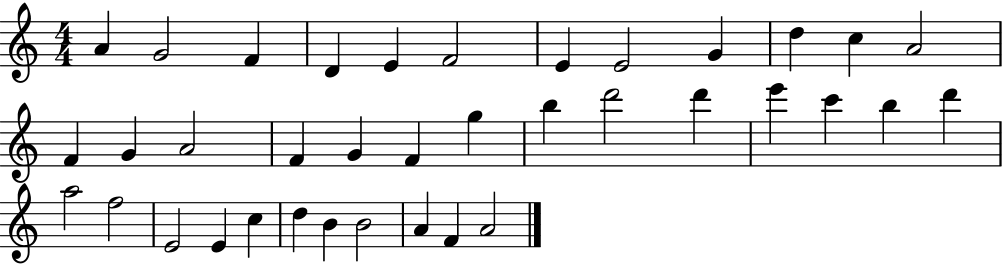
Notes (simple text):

A4/q G4/h F4/q D4/q E4/q F4/h E4/q E4/h G4/q D5/q C5/q A4/h F4/q G4/q A4/h F4/q G4/q F4/q G5/q B5/q D6/h D6/q E6/q C6/q B5/q D6/q A5/h F5/h E4/h E4/q C5/q D5/q B4/q B4/h A4/q F4/q A4/h